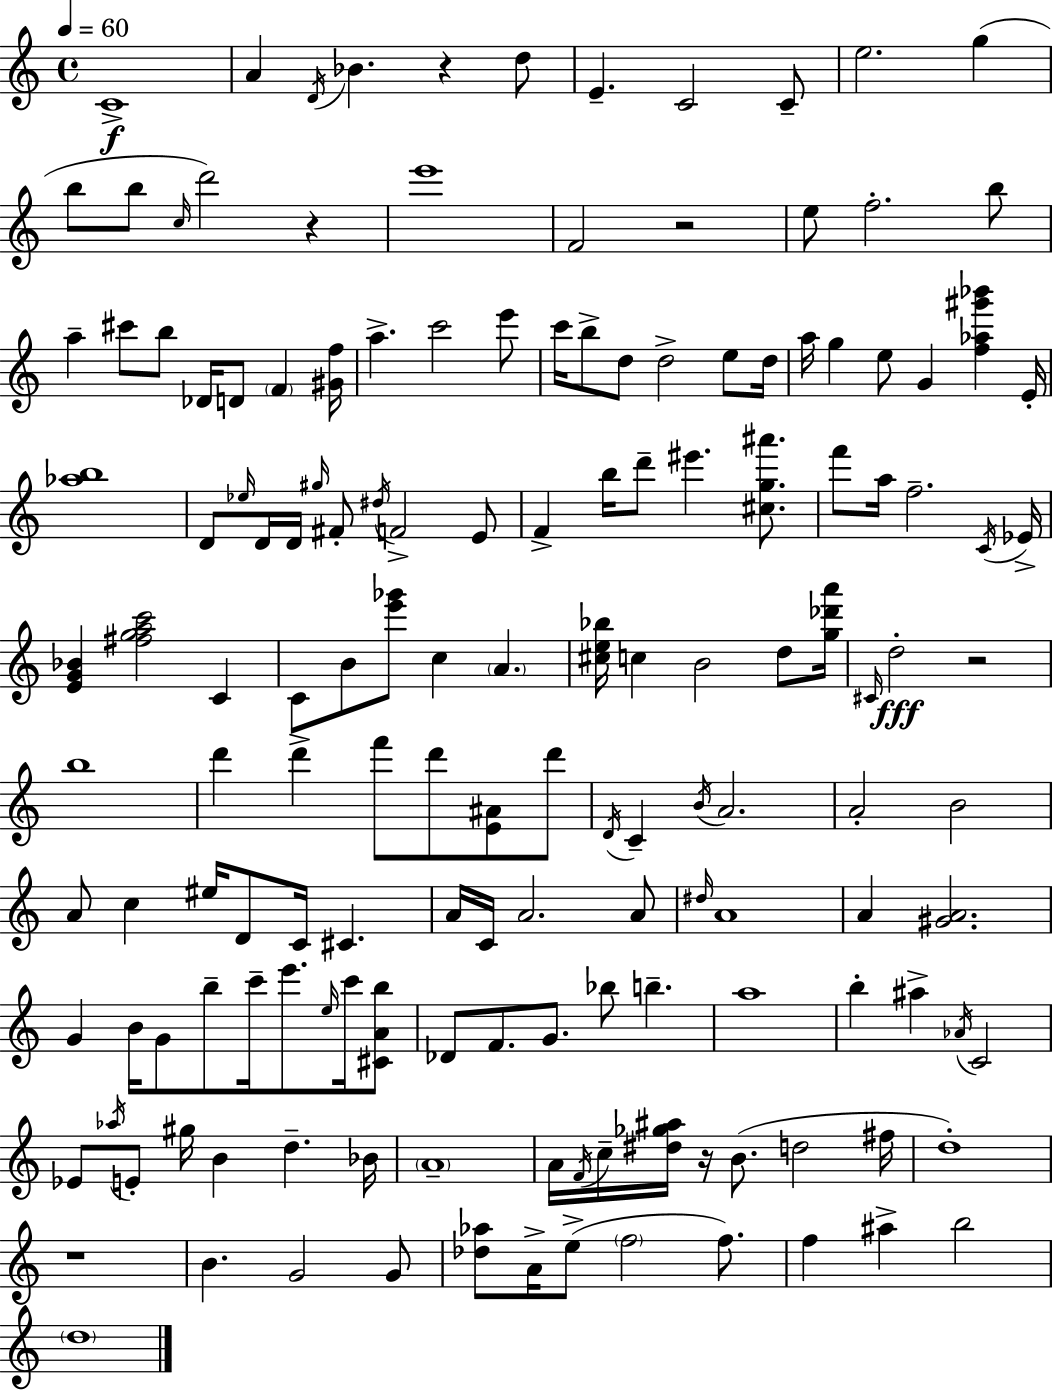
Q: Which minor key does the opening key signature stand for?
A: A minor